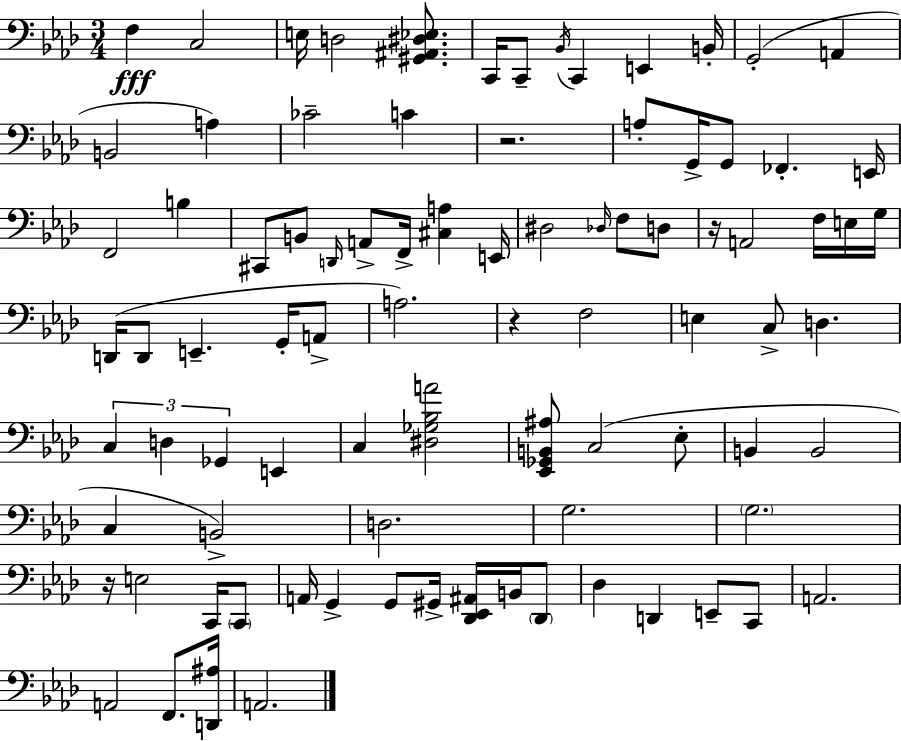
{
  \clef bass
  \numericTimeSignature
  \time 3/4
  \key aes \major
  f4\fff c2 | e16 d2 <gis, ais, dis ees>8. | c,16 c,8-- \acciaccatura { bes,16 } c,4 e,4 b,16-. | g,2-.( a,4 | \break b,2 a4) | ces'2-- c'4 | r2. | a8-. g,16-> g,8 fes,4.-. e,16 | \break f,2 b4 | cis,8 b,8 \grace { d,16 } a,8-> f,16-> <cis a>4 e,16 | dis2 \grace { des16 } f8 d8 | r16 a,2 f16 e16 g16 | \break d,16( d,8 e,4.-- g,16-. a,8-> | a2.) | r4 f2 | e4 c8-> d4. | \break \tuplet 3/2 { c4 d4 ges,4 } e,4 | c4 <dis ges bes a'>2 | <ees, ges, b, ais>8 c2( ees8-. | b,4 b,2 | \break c4 b,2->) | d2. | g2. | \parenthesize g2. | \break r16 e2 c,16 \parenthesize c,8 | a,16 g,4-> g,8 gis,16-> <des, ees, ais,>16 b,16 \parenthesize des,8 | des4 d,4 e,8-- c,8 | a,2. | \break a,2 f,8. <d, ais>16 | a,2. | \bar "|."
}